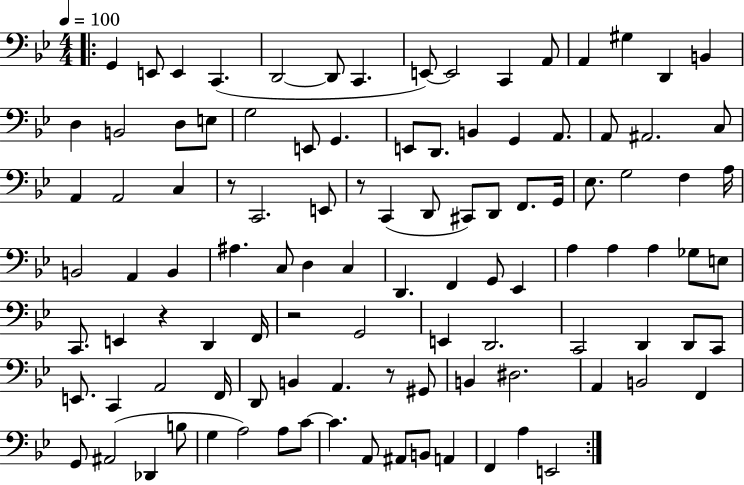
{
  \clef bass
  \numericTimeSignature
  \time 4/4
  \key bes \major
  \tempo 4 = 100
  \repeat volta 2 { \bar ".|:" g,4 e,8 e,4 c,4.( | d,2~ d,8 c,4. | e,8~) e,2 c,4 a,8 | a,4 gis4 d,4 b,4 | \break d4 b,2 d8 e8 | g2 e,8 g,4. | e,8 d,8. b,4 g,4 a,8. | a,8 ais,2. c8 | \break a,4 a,2 c4 | r8 c,2. e,8 | r8 c,4( d,8 cis,8) d,8 f,8. g,16 | ees8. g2 f4 a16 | \break b,2 a,4 b,4 | ais4. c8 d4 c4 | d,4. f,4 g,8 ees,4 | a4 a4 a4 ges8 e8 | \break c,8. e,4 r4 d,4 f,16 | r2 g,2 | e,4 d,2. | c,2 d,4 d,8 c,8 | \break e,8. c,4 a,2 f,16 | d,8 b,4 a,4. r8 gis,8 | b,4 dis2. | a,4 b,2 f,4 | \break g,8 ais,2( des,4 b8 | g4 a2) a8 c'8~ | c'4. a,8 ais,8 b,8 a,4 | f,4 a4 e,2 | \break }
}